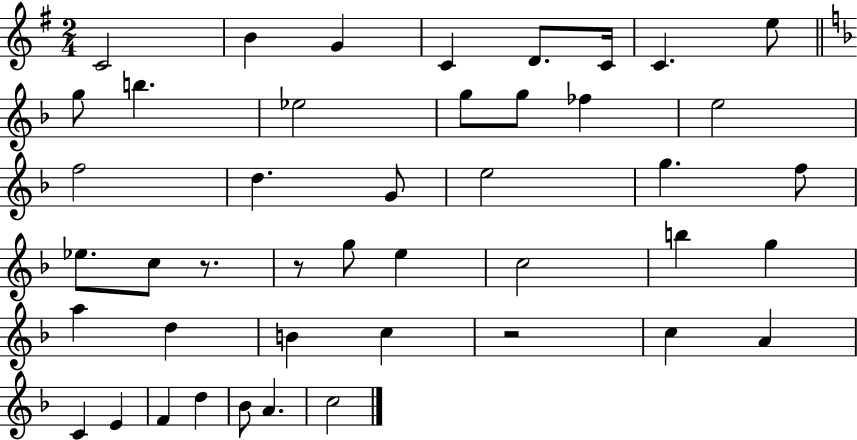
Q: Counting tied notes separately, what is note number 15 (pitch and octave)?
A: E5